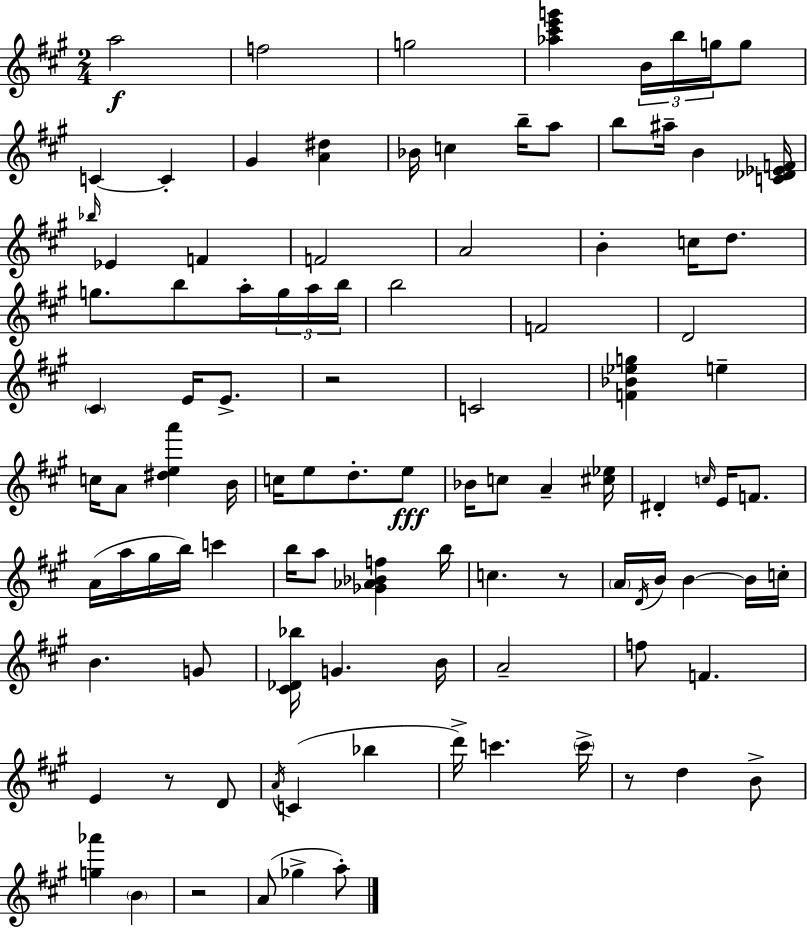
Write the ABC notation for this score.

X:1
T:
M:2/4
L:1/8
K:A
!f!a4 | =f4 | =g4 | [_ac'e'=g']2 (3B/2 b/2 =g/2 =g |
=C2- .=C2 | G2 [A^d]2 | _B/2 =c2 !tenuto!=b/2 a | b !tenuto!^a/2 B2 [=C_D_E=F]/2 |
{_b/2} _E2 =F2 | =F4 | A4 | .B2 =c/2 d3/2 |
=g3/2 b .a/2 (3=g/2 a/2 b/2 | b4 | =F4 | D4 |
C2 E/2 !accent!E3/2 | z4 | =C4 | [=F_B_e=g]2 !tenuto!=e2 |
=c/2 A [^dea']2 B/2 | =c/2 e .d3/2 !fff!e | _B/2 =c !tenuto!A2 [^c_e]/2 | .^D2 {=c/2} E/2 =F3/2 |
(A/2 a/2 g/2 b/2) =c'2 | b/2 a [_G_A_B=f]2 =b/2 | =c3 z | A/2 {/D/2} B/2 B2- B/2 .=c/2 |
B3 =G | [C_D_b]/2 =G3 =B/2 | !tenuto!A4 | =f =F3 |
E2 z D | {/A/2} (=C2 _b2 | !accent!d'/2) =c'3 !accent!=c'/2 | z d2 !accent!B |
[=g_a']2 B2 | z4 | (A !accent!_g2 .a) |]